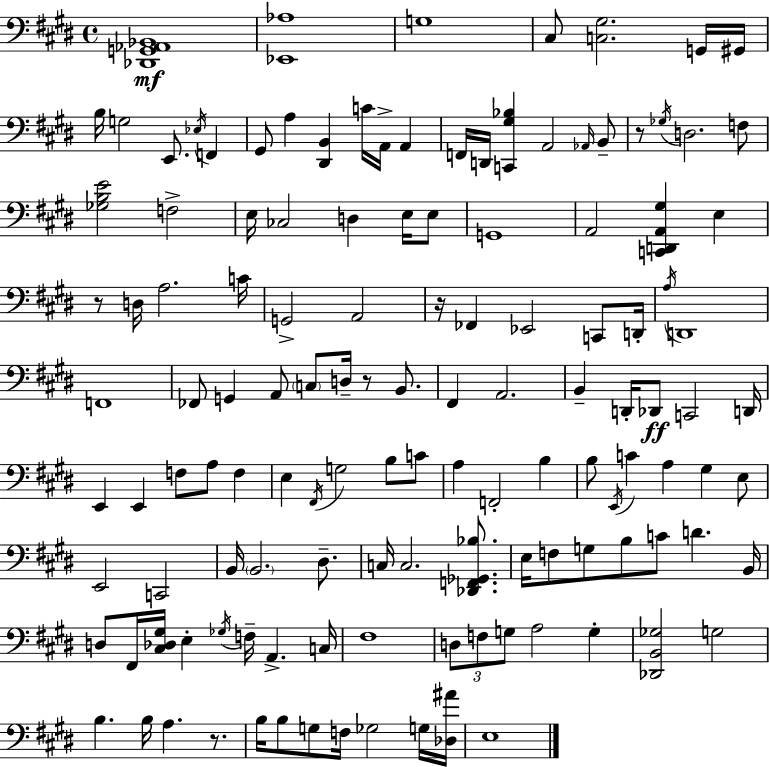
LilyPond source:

{
  \clef bass
  \time 4/4
  \defaultTimeSignature
  \key e \major
  <des, g, aes, bes,>1\mf | <ees, aes>1 | g1 | cis8 <c gis>2. g,16 gis,16 | \break b16 g2 e,8. \acciaccatura { ees16 } f,4 | gis,8 a4 <dis, b,>4 c'16 a,16-> a,4 | f,16 d,16 <c, gis bes>4 a,2 \grace { aes,16 } b,8-- | r8 \acciaccatura { ges16 } d2. f8 | \break <ges b e'>2 f2-> | e16 ces2 d4 e16 e8 | g,1 | a,2 <c, d, a, gis>4 e4 | \break r8 d16 a2. c'16 | g,2-> a,2 | r16 fes,4 ees,2 c,8 d,16-. | \acciaccatura { a16 } d,1 | \break f,1 | fes,8 g,4 a,8 \parenthesize c8 d16-- r8 b,8. | fis,4 a,2. | b,4-- d,16-. des,8\ff c,2 d,16 | \break e,4 e,4 f8 a8 f4 | e4 \acciaccatura { fis,16 } g2 b8 c'8 | a4 f,2-. b4 | b8 \acciaccatura { e,16 } c'4 a4 gis4 e8 | \break e,2 c,2 | b,16 \parenthesize b,2. dis8.-- | c16 c2. <des, f, ges, bes>8. | e16 f8 g8 b8 c'8 d'4. b,16 | \break d8 fis,16 <cis des gis>16 e4-. \acciaccatura { ges16 } f16-- a,4.-> c16 | fis1 | \tuplet 3/2 { d8 f8 g8 } a2 g4-. | <des, b, ges>2 g2 | \break b4. b16 a4. r8. | b16 b8 g8 f16 ges2 g16 <des ais'>16 | e1 | \bar "|."
}